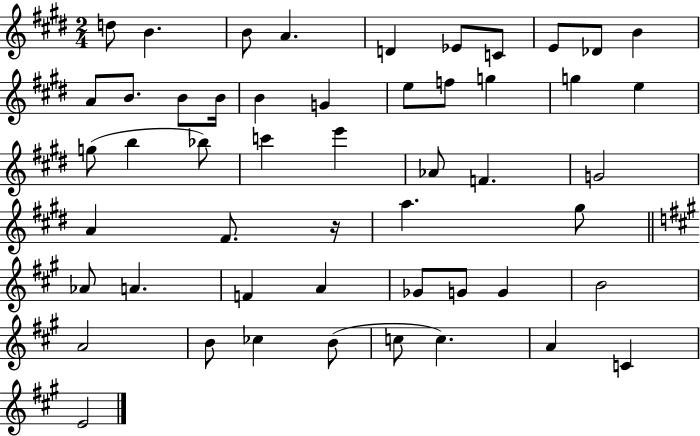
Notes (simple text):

D5/e B4/q. B4/e A4/q. D4/q Eb4/e C4/e E4/e Db4/e B4/q A4/e B4/e. B4/e B4/s B4/q G4/q E5/e F5/e G5/q G5/q E5/q G5/e B5/q Bb5/e C6/q E6/q Ab4/e F4/q. G4/h A4/q F#4/e. R/s A5/q. G#5/e Ab4/e A4/q. F4/q A4/q Gb4/e G4/e G4/q B4/h A4/h B4/e Cb5/q B4/e C5/e C5/q. A4/q C4/q E4/h